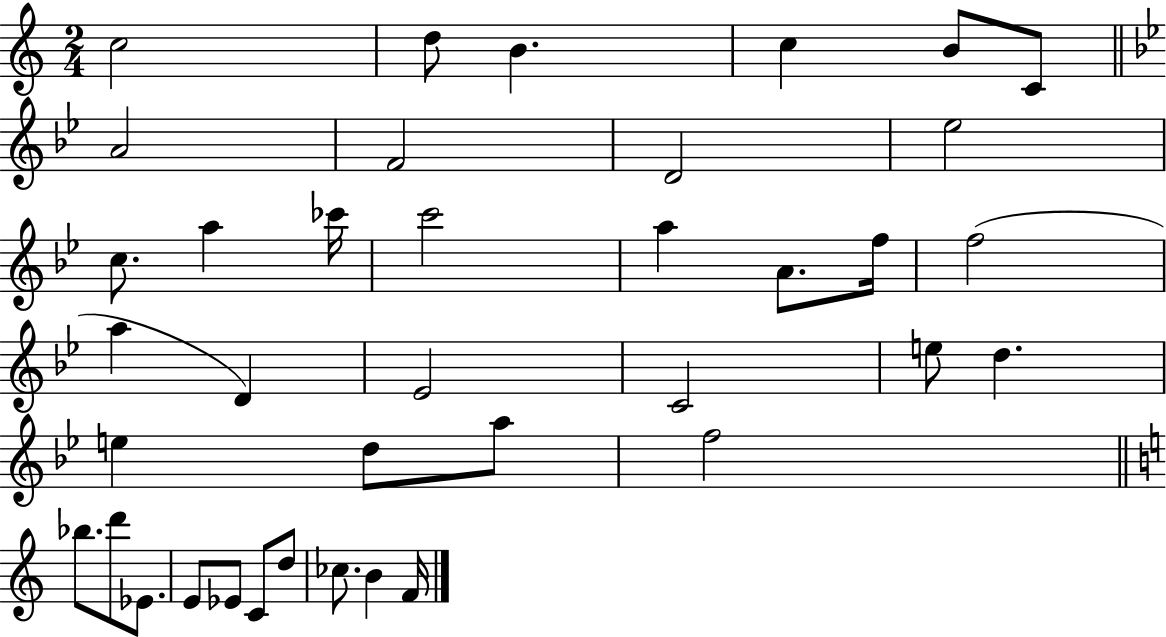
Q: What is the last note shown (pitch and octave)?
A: F4